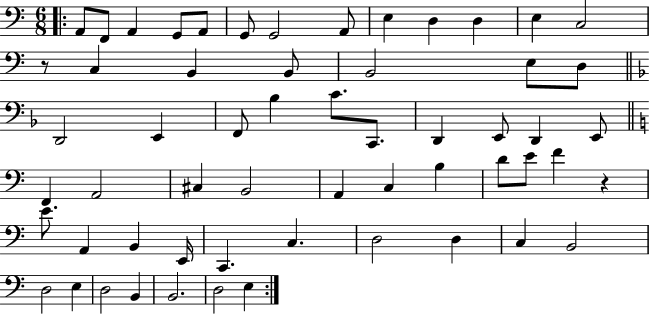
A2/e F2/e A2/q G2/e A2/e G2/e G2/h A2/e E3/q D3/q D3/q E3/q C3/h R/e C3/q B2/q B2/e B2/h E3/e D3/e D2/h E2/q F2/e Bb3/q C4/e. C2/e. D2/q E2/e D2/q E2/e F2/q A2/h C#3/q B2/h A2/q C3/q B3/q D4/e E4/e F4/q R/q E4/e. A2/q B2/q E2/s C2/q. C3/q. D3/h D3/q C3/q B2/h D3/h E3/q D3/h B2/q B2/h. D3/h E3/q